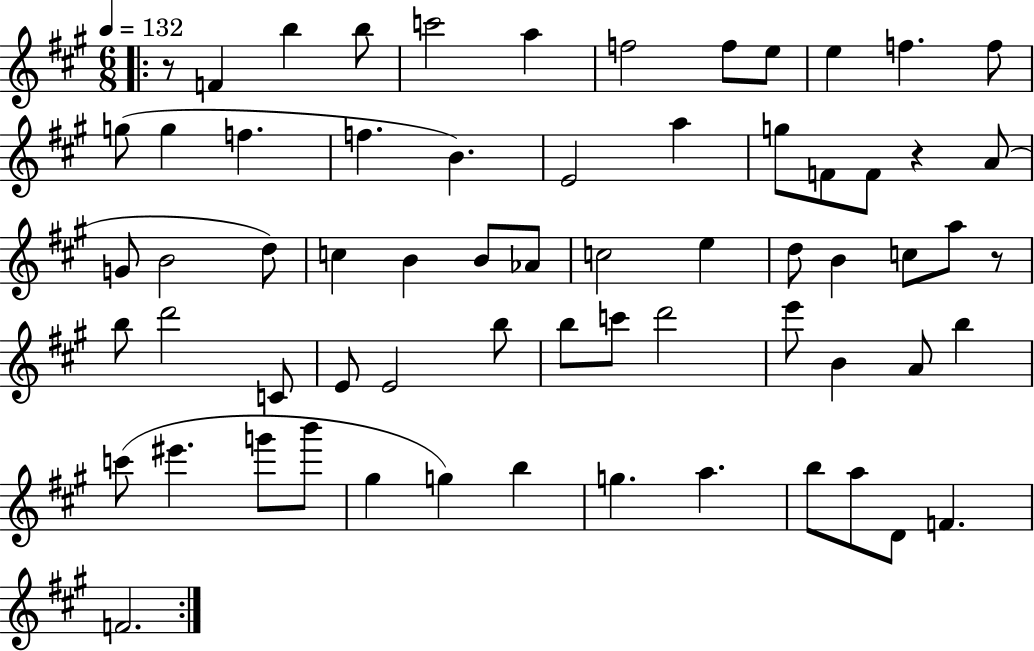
R/e F4/q B5/q B5/e C6/h A5/q F5/h F5/e E5/e E5/q F5/q. F5/e G5/e G5/q F5/q. F5/q. B4/q. E4/h A5/q G5/e F4/e F4/e R/q A4/e G4/e B4/h D5/e C5/q B4/q B4/e Ab4/e C5/h E5/q D5/e B4/q C5/e A5/e R/e B5/e D6/h C4/e E4/e E4/h B5/e B5/e C6/e D6/h E6/e B4/q A4/e B5/q C6/e E#6/q. G6/e B6/e G#5/q G5/q B5/q G5/q. A5/q. B5/e A5/e D4/e F4/q. F4/h.